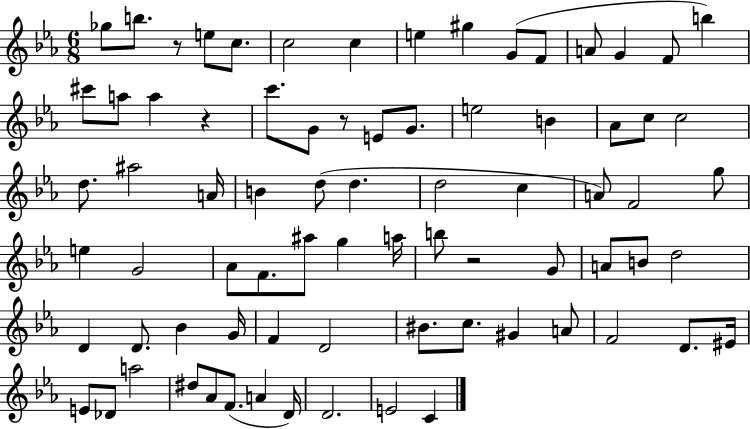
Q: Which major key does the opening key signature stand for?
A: Eb major